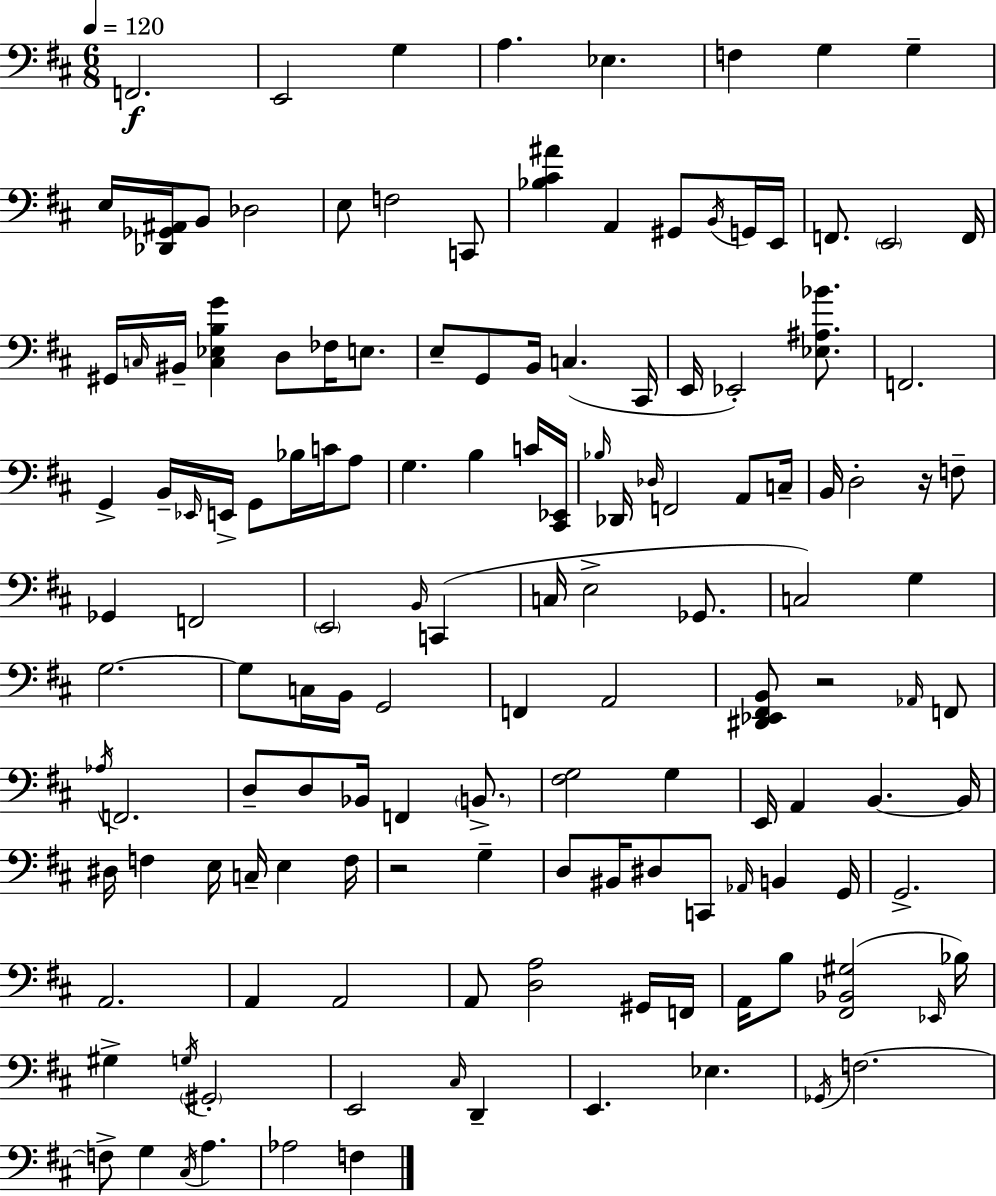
X:1
T:
M:6/8
L:1/8
Q:1/4=120
K:D clef=bass
!f!=F,,6 | E,,4 G,2 | A,3 _E,3 | =F,2 G,2 !tenuto!G,2 |
E,/2 [_D,,_G,,^A,,]/2 B,, _D,4 | E, =F,4 =C,, | [_B,C^A]2 =A,,2 ^G,, {/=B,,/2} =G,,/2 E,,/2 | =F,,3/2 E,,4 =F,,/2 |
^G,,/2 {=C,/2} !tenuto!^B,,/2 [=C,_E,=B,=G]2 D, _F,/2 =E,3/2 | !tenuto!E, G,, B,,/2 (=C,3 ^C,,/2 | E,,/2 ._E,,4) [_E,^A,_B]3/2 | =F,,6 |
!accent!G,,2 !tenuto!B,,/2 {_E,,/2} !accent!=E,,/2 G,, _B,/2 =C/2 A, | G,3 B,2 =C/2 [^C,,_E,,]/2 | {_B,/2} _D,,/2 {_D,/2} =F,,4 A,, !tenuto!=C,/2 | B,,/2 .D,4 z/2 !tenuto!=F, |
_G,,2 =F,,4 | E,,4 {B,,/2} (=C,,2 | =C,/2 !accent!E,4 _G,,3/2 | =C,4) G,2 |
G,6- | G, =C,/2 B,,/2 G,,4 | =F,,2 A,,4 | [^D,,_E,,F,,B,,] z4 {_A,,/2} =F,, |
{/_A,/2} =F,,6 | !tenuto!D, D, _B,,/2 =F,,2 !accent!=B,,3/2 | [F,G,]4 G,2 | E,,/2 A,,2 B,,3- B,,/2 |
^D,/2 =F,2 E,/2 !tenuto!=C,/2 E,2 =F,/2 | z4 !tenuto!G,2 | D, ^B,,/2 ^D, =C,, {_A,,/2} =B,,2 G,,/2 | !accent!G,,6 |
A,,6 | A,,2 A,,4 | A,, [D,A,]4 ^G,,/2 =F,,/2 | A,,/2 B, ([F,,_B,,^G,]4 {_E,,/2} _B,/2) |
!accent!^G,2 {/=G,/2} .^G,,4 | E,,4 {C,/2} !tenuto!D,,2 | E,,3 _E,3 | {/_G,,/2} =F,6- |
!accent!=F, G,2 {/C,/2} A,3 | _A,4 =F,2 |]